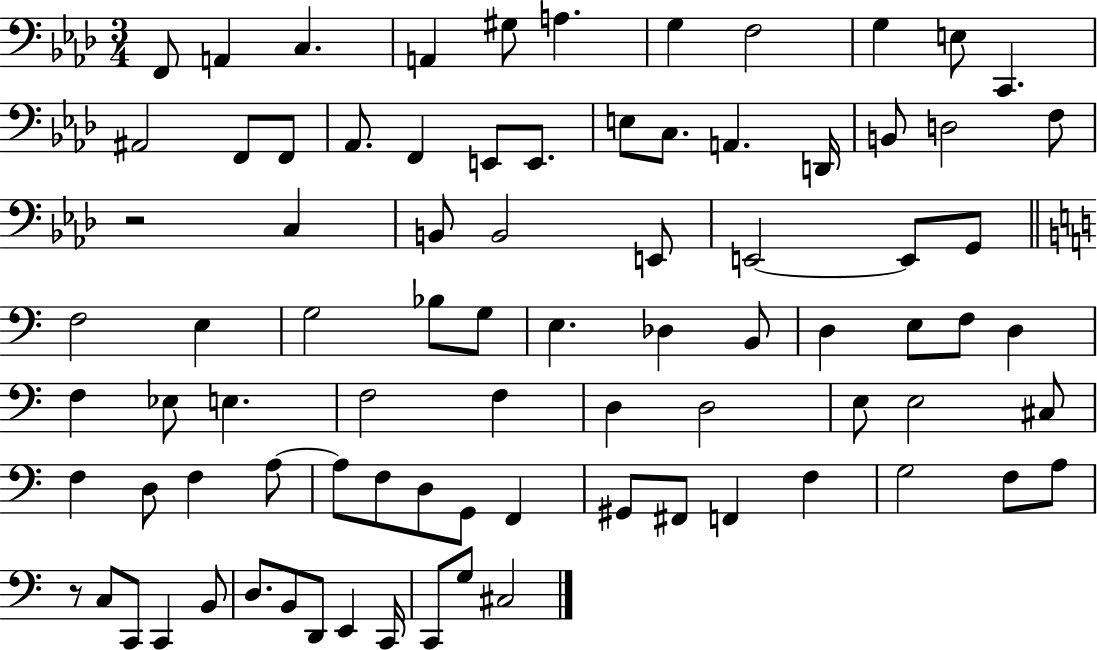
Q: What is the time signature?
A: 3/4